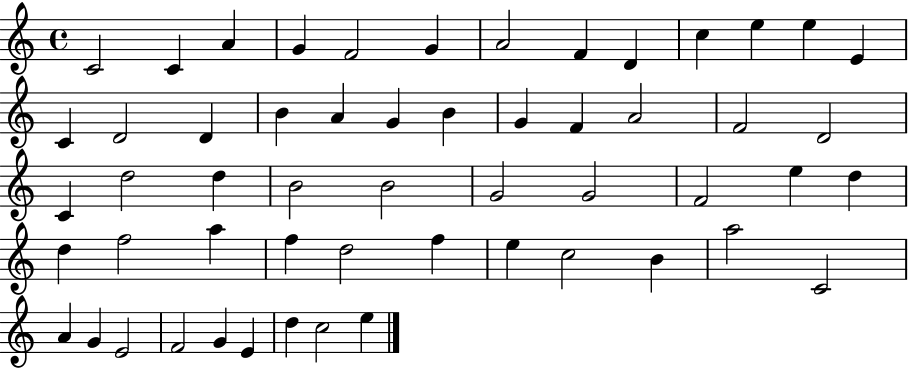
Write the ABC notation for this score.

X:1
T:
M:C
L:1/8
K:C
C4 C2 A2 | G2 F4 G2 | A4 F2 D2 | c2 e2 e2 E2 |
C2 D4 D2 | B2 A2 G2 B2 | G2 F2 A4 | F4 D4 |
C2 d4 d2 | B4 B4 | G4 G4 | F4 e2 d2 |
d2 f4 a2 | f2 d4 f2 | e2 c4 B2 | a4 C4 |
A2 G2 E4 | F4 G2 E2 | d2 c4 e2 |]